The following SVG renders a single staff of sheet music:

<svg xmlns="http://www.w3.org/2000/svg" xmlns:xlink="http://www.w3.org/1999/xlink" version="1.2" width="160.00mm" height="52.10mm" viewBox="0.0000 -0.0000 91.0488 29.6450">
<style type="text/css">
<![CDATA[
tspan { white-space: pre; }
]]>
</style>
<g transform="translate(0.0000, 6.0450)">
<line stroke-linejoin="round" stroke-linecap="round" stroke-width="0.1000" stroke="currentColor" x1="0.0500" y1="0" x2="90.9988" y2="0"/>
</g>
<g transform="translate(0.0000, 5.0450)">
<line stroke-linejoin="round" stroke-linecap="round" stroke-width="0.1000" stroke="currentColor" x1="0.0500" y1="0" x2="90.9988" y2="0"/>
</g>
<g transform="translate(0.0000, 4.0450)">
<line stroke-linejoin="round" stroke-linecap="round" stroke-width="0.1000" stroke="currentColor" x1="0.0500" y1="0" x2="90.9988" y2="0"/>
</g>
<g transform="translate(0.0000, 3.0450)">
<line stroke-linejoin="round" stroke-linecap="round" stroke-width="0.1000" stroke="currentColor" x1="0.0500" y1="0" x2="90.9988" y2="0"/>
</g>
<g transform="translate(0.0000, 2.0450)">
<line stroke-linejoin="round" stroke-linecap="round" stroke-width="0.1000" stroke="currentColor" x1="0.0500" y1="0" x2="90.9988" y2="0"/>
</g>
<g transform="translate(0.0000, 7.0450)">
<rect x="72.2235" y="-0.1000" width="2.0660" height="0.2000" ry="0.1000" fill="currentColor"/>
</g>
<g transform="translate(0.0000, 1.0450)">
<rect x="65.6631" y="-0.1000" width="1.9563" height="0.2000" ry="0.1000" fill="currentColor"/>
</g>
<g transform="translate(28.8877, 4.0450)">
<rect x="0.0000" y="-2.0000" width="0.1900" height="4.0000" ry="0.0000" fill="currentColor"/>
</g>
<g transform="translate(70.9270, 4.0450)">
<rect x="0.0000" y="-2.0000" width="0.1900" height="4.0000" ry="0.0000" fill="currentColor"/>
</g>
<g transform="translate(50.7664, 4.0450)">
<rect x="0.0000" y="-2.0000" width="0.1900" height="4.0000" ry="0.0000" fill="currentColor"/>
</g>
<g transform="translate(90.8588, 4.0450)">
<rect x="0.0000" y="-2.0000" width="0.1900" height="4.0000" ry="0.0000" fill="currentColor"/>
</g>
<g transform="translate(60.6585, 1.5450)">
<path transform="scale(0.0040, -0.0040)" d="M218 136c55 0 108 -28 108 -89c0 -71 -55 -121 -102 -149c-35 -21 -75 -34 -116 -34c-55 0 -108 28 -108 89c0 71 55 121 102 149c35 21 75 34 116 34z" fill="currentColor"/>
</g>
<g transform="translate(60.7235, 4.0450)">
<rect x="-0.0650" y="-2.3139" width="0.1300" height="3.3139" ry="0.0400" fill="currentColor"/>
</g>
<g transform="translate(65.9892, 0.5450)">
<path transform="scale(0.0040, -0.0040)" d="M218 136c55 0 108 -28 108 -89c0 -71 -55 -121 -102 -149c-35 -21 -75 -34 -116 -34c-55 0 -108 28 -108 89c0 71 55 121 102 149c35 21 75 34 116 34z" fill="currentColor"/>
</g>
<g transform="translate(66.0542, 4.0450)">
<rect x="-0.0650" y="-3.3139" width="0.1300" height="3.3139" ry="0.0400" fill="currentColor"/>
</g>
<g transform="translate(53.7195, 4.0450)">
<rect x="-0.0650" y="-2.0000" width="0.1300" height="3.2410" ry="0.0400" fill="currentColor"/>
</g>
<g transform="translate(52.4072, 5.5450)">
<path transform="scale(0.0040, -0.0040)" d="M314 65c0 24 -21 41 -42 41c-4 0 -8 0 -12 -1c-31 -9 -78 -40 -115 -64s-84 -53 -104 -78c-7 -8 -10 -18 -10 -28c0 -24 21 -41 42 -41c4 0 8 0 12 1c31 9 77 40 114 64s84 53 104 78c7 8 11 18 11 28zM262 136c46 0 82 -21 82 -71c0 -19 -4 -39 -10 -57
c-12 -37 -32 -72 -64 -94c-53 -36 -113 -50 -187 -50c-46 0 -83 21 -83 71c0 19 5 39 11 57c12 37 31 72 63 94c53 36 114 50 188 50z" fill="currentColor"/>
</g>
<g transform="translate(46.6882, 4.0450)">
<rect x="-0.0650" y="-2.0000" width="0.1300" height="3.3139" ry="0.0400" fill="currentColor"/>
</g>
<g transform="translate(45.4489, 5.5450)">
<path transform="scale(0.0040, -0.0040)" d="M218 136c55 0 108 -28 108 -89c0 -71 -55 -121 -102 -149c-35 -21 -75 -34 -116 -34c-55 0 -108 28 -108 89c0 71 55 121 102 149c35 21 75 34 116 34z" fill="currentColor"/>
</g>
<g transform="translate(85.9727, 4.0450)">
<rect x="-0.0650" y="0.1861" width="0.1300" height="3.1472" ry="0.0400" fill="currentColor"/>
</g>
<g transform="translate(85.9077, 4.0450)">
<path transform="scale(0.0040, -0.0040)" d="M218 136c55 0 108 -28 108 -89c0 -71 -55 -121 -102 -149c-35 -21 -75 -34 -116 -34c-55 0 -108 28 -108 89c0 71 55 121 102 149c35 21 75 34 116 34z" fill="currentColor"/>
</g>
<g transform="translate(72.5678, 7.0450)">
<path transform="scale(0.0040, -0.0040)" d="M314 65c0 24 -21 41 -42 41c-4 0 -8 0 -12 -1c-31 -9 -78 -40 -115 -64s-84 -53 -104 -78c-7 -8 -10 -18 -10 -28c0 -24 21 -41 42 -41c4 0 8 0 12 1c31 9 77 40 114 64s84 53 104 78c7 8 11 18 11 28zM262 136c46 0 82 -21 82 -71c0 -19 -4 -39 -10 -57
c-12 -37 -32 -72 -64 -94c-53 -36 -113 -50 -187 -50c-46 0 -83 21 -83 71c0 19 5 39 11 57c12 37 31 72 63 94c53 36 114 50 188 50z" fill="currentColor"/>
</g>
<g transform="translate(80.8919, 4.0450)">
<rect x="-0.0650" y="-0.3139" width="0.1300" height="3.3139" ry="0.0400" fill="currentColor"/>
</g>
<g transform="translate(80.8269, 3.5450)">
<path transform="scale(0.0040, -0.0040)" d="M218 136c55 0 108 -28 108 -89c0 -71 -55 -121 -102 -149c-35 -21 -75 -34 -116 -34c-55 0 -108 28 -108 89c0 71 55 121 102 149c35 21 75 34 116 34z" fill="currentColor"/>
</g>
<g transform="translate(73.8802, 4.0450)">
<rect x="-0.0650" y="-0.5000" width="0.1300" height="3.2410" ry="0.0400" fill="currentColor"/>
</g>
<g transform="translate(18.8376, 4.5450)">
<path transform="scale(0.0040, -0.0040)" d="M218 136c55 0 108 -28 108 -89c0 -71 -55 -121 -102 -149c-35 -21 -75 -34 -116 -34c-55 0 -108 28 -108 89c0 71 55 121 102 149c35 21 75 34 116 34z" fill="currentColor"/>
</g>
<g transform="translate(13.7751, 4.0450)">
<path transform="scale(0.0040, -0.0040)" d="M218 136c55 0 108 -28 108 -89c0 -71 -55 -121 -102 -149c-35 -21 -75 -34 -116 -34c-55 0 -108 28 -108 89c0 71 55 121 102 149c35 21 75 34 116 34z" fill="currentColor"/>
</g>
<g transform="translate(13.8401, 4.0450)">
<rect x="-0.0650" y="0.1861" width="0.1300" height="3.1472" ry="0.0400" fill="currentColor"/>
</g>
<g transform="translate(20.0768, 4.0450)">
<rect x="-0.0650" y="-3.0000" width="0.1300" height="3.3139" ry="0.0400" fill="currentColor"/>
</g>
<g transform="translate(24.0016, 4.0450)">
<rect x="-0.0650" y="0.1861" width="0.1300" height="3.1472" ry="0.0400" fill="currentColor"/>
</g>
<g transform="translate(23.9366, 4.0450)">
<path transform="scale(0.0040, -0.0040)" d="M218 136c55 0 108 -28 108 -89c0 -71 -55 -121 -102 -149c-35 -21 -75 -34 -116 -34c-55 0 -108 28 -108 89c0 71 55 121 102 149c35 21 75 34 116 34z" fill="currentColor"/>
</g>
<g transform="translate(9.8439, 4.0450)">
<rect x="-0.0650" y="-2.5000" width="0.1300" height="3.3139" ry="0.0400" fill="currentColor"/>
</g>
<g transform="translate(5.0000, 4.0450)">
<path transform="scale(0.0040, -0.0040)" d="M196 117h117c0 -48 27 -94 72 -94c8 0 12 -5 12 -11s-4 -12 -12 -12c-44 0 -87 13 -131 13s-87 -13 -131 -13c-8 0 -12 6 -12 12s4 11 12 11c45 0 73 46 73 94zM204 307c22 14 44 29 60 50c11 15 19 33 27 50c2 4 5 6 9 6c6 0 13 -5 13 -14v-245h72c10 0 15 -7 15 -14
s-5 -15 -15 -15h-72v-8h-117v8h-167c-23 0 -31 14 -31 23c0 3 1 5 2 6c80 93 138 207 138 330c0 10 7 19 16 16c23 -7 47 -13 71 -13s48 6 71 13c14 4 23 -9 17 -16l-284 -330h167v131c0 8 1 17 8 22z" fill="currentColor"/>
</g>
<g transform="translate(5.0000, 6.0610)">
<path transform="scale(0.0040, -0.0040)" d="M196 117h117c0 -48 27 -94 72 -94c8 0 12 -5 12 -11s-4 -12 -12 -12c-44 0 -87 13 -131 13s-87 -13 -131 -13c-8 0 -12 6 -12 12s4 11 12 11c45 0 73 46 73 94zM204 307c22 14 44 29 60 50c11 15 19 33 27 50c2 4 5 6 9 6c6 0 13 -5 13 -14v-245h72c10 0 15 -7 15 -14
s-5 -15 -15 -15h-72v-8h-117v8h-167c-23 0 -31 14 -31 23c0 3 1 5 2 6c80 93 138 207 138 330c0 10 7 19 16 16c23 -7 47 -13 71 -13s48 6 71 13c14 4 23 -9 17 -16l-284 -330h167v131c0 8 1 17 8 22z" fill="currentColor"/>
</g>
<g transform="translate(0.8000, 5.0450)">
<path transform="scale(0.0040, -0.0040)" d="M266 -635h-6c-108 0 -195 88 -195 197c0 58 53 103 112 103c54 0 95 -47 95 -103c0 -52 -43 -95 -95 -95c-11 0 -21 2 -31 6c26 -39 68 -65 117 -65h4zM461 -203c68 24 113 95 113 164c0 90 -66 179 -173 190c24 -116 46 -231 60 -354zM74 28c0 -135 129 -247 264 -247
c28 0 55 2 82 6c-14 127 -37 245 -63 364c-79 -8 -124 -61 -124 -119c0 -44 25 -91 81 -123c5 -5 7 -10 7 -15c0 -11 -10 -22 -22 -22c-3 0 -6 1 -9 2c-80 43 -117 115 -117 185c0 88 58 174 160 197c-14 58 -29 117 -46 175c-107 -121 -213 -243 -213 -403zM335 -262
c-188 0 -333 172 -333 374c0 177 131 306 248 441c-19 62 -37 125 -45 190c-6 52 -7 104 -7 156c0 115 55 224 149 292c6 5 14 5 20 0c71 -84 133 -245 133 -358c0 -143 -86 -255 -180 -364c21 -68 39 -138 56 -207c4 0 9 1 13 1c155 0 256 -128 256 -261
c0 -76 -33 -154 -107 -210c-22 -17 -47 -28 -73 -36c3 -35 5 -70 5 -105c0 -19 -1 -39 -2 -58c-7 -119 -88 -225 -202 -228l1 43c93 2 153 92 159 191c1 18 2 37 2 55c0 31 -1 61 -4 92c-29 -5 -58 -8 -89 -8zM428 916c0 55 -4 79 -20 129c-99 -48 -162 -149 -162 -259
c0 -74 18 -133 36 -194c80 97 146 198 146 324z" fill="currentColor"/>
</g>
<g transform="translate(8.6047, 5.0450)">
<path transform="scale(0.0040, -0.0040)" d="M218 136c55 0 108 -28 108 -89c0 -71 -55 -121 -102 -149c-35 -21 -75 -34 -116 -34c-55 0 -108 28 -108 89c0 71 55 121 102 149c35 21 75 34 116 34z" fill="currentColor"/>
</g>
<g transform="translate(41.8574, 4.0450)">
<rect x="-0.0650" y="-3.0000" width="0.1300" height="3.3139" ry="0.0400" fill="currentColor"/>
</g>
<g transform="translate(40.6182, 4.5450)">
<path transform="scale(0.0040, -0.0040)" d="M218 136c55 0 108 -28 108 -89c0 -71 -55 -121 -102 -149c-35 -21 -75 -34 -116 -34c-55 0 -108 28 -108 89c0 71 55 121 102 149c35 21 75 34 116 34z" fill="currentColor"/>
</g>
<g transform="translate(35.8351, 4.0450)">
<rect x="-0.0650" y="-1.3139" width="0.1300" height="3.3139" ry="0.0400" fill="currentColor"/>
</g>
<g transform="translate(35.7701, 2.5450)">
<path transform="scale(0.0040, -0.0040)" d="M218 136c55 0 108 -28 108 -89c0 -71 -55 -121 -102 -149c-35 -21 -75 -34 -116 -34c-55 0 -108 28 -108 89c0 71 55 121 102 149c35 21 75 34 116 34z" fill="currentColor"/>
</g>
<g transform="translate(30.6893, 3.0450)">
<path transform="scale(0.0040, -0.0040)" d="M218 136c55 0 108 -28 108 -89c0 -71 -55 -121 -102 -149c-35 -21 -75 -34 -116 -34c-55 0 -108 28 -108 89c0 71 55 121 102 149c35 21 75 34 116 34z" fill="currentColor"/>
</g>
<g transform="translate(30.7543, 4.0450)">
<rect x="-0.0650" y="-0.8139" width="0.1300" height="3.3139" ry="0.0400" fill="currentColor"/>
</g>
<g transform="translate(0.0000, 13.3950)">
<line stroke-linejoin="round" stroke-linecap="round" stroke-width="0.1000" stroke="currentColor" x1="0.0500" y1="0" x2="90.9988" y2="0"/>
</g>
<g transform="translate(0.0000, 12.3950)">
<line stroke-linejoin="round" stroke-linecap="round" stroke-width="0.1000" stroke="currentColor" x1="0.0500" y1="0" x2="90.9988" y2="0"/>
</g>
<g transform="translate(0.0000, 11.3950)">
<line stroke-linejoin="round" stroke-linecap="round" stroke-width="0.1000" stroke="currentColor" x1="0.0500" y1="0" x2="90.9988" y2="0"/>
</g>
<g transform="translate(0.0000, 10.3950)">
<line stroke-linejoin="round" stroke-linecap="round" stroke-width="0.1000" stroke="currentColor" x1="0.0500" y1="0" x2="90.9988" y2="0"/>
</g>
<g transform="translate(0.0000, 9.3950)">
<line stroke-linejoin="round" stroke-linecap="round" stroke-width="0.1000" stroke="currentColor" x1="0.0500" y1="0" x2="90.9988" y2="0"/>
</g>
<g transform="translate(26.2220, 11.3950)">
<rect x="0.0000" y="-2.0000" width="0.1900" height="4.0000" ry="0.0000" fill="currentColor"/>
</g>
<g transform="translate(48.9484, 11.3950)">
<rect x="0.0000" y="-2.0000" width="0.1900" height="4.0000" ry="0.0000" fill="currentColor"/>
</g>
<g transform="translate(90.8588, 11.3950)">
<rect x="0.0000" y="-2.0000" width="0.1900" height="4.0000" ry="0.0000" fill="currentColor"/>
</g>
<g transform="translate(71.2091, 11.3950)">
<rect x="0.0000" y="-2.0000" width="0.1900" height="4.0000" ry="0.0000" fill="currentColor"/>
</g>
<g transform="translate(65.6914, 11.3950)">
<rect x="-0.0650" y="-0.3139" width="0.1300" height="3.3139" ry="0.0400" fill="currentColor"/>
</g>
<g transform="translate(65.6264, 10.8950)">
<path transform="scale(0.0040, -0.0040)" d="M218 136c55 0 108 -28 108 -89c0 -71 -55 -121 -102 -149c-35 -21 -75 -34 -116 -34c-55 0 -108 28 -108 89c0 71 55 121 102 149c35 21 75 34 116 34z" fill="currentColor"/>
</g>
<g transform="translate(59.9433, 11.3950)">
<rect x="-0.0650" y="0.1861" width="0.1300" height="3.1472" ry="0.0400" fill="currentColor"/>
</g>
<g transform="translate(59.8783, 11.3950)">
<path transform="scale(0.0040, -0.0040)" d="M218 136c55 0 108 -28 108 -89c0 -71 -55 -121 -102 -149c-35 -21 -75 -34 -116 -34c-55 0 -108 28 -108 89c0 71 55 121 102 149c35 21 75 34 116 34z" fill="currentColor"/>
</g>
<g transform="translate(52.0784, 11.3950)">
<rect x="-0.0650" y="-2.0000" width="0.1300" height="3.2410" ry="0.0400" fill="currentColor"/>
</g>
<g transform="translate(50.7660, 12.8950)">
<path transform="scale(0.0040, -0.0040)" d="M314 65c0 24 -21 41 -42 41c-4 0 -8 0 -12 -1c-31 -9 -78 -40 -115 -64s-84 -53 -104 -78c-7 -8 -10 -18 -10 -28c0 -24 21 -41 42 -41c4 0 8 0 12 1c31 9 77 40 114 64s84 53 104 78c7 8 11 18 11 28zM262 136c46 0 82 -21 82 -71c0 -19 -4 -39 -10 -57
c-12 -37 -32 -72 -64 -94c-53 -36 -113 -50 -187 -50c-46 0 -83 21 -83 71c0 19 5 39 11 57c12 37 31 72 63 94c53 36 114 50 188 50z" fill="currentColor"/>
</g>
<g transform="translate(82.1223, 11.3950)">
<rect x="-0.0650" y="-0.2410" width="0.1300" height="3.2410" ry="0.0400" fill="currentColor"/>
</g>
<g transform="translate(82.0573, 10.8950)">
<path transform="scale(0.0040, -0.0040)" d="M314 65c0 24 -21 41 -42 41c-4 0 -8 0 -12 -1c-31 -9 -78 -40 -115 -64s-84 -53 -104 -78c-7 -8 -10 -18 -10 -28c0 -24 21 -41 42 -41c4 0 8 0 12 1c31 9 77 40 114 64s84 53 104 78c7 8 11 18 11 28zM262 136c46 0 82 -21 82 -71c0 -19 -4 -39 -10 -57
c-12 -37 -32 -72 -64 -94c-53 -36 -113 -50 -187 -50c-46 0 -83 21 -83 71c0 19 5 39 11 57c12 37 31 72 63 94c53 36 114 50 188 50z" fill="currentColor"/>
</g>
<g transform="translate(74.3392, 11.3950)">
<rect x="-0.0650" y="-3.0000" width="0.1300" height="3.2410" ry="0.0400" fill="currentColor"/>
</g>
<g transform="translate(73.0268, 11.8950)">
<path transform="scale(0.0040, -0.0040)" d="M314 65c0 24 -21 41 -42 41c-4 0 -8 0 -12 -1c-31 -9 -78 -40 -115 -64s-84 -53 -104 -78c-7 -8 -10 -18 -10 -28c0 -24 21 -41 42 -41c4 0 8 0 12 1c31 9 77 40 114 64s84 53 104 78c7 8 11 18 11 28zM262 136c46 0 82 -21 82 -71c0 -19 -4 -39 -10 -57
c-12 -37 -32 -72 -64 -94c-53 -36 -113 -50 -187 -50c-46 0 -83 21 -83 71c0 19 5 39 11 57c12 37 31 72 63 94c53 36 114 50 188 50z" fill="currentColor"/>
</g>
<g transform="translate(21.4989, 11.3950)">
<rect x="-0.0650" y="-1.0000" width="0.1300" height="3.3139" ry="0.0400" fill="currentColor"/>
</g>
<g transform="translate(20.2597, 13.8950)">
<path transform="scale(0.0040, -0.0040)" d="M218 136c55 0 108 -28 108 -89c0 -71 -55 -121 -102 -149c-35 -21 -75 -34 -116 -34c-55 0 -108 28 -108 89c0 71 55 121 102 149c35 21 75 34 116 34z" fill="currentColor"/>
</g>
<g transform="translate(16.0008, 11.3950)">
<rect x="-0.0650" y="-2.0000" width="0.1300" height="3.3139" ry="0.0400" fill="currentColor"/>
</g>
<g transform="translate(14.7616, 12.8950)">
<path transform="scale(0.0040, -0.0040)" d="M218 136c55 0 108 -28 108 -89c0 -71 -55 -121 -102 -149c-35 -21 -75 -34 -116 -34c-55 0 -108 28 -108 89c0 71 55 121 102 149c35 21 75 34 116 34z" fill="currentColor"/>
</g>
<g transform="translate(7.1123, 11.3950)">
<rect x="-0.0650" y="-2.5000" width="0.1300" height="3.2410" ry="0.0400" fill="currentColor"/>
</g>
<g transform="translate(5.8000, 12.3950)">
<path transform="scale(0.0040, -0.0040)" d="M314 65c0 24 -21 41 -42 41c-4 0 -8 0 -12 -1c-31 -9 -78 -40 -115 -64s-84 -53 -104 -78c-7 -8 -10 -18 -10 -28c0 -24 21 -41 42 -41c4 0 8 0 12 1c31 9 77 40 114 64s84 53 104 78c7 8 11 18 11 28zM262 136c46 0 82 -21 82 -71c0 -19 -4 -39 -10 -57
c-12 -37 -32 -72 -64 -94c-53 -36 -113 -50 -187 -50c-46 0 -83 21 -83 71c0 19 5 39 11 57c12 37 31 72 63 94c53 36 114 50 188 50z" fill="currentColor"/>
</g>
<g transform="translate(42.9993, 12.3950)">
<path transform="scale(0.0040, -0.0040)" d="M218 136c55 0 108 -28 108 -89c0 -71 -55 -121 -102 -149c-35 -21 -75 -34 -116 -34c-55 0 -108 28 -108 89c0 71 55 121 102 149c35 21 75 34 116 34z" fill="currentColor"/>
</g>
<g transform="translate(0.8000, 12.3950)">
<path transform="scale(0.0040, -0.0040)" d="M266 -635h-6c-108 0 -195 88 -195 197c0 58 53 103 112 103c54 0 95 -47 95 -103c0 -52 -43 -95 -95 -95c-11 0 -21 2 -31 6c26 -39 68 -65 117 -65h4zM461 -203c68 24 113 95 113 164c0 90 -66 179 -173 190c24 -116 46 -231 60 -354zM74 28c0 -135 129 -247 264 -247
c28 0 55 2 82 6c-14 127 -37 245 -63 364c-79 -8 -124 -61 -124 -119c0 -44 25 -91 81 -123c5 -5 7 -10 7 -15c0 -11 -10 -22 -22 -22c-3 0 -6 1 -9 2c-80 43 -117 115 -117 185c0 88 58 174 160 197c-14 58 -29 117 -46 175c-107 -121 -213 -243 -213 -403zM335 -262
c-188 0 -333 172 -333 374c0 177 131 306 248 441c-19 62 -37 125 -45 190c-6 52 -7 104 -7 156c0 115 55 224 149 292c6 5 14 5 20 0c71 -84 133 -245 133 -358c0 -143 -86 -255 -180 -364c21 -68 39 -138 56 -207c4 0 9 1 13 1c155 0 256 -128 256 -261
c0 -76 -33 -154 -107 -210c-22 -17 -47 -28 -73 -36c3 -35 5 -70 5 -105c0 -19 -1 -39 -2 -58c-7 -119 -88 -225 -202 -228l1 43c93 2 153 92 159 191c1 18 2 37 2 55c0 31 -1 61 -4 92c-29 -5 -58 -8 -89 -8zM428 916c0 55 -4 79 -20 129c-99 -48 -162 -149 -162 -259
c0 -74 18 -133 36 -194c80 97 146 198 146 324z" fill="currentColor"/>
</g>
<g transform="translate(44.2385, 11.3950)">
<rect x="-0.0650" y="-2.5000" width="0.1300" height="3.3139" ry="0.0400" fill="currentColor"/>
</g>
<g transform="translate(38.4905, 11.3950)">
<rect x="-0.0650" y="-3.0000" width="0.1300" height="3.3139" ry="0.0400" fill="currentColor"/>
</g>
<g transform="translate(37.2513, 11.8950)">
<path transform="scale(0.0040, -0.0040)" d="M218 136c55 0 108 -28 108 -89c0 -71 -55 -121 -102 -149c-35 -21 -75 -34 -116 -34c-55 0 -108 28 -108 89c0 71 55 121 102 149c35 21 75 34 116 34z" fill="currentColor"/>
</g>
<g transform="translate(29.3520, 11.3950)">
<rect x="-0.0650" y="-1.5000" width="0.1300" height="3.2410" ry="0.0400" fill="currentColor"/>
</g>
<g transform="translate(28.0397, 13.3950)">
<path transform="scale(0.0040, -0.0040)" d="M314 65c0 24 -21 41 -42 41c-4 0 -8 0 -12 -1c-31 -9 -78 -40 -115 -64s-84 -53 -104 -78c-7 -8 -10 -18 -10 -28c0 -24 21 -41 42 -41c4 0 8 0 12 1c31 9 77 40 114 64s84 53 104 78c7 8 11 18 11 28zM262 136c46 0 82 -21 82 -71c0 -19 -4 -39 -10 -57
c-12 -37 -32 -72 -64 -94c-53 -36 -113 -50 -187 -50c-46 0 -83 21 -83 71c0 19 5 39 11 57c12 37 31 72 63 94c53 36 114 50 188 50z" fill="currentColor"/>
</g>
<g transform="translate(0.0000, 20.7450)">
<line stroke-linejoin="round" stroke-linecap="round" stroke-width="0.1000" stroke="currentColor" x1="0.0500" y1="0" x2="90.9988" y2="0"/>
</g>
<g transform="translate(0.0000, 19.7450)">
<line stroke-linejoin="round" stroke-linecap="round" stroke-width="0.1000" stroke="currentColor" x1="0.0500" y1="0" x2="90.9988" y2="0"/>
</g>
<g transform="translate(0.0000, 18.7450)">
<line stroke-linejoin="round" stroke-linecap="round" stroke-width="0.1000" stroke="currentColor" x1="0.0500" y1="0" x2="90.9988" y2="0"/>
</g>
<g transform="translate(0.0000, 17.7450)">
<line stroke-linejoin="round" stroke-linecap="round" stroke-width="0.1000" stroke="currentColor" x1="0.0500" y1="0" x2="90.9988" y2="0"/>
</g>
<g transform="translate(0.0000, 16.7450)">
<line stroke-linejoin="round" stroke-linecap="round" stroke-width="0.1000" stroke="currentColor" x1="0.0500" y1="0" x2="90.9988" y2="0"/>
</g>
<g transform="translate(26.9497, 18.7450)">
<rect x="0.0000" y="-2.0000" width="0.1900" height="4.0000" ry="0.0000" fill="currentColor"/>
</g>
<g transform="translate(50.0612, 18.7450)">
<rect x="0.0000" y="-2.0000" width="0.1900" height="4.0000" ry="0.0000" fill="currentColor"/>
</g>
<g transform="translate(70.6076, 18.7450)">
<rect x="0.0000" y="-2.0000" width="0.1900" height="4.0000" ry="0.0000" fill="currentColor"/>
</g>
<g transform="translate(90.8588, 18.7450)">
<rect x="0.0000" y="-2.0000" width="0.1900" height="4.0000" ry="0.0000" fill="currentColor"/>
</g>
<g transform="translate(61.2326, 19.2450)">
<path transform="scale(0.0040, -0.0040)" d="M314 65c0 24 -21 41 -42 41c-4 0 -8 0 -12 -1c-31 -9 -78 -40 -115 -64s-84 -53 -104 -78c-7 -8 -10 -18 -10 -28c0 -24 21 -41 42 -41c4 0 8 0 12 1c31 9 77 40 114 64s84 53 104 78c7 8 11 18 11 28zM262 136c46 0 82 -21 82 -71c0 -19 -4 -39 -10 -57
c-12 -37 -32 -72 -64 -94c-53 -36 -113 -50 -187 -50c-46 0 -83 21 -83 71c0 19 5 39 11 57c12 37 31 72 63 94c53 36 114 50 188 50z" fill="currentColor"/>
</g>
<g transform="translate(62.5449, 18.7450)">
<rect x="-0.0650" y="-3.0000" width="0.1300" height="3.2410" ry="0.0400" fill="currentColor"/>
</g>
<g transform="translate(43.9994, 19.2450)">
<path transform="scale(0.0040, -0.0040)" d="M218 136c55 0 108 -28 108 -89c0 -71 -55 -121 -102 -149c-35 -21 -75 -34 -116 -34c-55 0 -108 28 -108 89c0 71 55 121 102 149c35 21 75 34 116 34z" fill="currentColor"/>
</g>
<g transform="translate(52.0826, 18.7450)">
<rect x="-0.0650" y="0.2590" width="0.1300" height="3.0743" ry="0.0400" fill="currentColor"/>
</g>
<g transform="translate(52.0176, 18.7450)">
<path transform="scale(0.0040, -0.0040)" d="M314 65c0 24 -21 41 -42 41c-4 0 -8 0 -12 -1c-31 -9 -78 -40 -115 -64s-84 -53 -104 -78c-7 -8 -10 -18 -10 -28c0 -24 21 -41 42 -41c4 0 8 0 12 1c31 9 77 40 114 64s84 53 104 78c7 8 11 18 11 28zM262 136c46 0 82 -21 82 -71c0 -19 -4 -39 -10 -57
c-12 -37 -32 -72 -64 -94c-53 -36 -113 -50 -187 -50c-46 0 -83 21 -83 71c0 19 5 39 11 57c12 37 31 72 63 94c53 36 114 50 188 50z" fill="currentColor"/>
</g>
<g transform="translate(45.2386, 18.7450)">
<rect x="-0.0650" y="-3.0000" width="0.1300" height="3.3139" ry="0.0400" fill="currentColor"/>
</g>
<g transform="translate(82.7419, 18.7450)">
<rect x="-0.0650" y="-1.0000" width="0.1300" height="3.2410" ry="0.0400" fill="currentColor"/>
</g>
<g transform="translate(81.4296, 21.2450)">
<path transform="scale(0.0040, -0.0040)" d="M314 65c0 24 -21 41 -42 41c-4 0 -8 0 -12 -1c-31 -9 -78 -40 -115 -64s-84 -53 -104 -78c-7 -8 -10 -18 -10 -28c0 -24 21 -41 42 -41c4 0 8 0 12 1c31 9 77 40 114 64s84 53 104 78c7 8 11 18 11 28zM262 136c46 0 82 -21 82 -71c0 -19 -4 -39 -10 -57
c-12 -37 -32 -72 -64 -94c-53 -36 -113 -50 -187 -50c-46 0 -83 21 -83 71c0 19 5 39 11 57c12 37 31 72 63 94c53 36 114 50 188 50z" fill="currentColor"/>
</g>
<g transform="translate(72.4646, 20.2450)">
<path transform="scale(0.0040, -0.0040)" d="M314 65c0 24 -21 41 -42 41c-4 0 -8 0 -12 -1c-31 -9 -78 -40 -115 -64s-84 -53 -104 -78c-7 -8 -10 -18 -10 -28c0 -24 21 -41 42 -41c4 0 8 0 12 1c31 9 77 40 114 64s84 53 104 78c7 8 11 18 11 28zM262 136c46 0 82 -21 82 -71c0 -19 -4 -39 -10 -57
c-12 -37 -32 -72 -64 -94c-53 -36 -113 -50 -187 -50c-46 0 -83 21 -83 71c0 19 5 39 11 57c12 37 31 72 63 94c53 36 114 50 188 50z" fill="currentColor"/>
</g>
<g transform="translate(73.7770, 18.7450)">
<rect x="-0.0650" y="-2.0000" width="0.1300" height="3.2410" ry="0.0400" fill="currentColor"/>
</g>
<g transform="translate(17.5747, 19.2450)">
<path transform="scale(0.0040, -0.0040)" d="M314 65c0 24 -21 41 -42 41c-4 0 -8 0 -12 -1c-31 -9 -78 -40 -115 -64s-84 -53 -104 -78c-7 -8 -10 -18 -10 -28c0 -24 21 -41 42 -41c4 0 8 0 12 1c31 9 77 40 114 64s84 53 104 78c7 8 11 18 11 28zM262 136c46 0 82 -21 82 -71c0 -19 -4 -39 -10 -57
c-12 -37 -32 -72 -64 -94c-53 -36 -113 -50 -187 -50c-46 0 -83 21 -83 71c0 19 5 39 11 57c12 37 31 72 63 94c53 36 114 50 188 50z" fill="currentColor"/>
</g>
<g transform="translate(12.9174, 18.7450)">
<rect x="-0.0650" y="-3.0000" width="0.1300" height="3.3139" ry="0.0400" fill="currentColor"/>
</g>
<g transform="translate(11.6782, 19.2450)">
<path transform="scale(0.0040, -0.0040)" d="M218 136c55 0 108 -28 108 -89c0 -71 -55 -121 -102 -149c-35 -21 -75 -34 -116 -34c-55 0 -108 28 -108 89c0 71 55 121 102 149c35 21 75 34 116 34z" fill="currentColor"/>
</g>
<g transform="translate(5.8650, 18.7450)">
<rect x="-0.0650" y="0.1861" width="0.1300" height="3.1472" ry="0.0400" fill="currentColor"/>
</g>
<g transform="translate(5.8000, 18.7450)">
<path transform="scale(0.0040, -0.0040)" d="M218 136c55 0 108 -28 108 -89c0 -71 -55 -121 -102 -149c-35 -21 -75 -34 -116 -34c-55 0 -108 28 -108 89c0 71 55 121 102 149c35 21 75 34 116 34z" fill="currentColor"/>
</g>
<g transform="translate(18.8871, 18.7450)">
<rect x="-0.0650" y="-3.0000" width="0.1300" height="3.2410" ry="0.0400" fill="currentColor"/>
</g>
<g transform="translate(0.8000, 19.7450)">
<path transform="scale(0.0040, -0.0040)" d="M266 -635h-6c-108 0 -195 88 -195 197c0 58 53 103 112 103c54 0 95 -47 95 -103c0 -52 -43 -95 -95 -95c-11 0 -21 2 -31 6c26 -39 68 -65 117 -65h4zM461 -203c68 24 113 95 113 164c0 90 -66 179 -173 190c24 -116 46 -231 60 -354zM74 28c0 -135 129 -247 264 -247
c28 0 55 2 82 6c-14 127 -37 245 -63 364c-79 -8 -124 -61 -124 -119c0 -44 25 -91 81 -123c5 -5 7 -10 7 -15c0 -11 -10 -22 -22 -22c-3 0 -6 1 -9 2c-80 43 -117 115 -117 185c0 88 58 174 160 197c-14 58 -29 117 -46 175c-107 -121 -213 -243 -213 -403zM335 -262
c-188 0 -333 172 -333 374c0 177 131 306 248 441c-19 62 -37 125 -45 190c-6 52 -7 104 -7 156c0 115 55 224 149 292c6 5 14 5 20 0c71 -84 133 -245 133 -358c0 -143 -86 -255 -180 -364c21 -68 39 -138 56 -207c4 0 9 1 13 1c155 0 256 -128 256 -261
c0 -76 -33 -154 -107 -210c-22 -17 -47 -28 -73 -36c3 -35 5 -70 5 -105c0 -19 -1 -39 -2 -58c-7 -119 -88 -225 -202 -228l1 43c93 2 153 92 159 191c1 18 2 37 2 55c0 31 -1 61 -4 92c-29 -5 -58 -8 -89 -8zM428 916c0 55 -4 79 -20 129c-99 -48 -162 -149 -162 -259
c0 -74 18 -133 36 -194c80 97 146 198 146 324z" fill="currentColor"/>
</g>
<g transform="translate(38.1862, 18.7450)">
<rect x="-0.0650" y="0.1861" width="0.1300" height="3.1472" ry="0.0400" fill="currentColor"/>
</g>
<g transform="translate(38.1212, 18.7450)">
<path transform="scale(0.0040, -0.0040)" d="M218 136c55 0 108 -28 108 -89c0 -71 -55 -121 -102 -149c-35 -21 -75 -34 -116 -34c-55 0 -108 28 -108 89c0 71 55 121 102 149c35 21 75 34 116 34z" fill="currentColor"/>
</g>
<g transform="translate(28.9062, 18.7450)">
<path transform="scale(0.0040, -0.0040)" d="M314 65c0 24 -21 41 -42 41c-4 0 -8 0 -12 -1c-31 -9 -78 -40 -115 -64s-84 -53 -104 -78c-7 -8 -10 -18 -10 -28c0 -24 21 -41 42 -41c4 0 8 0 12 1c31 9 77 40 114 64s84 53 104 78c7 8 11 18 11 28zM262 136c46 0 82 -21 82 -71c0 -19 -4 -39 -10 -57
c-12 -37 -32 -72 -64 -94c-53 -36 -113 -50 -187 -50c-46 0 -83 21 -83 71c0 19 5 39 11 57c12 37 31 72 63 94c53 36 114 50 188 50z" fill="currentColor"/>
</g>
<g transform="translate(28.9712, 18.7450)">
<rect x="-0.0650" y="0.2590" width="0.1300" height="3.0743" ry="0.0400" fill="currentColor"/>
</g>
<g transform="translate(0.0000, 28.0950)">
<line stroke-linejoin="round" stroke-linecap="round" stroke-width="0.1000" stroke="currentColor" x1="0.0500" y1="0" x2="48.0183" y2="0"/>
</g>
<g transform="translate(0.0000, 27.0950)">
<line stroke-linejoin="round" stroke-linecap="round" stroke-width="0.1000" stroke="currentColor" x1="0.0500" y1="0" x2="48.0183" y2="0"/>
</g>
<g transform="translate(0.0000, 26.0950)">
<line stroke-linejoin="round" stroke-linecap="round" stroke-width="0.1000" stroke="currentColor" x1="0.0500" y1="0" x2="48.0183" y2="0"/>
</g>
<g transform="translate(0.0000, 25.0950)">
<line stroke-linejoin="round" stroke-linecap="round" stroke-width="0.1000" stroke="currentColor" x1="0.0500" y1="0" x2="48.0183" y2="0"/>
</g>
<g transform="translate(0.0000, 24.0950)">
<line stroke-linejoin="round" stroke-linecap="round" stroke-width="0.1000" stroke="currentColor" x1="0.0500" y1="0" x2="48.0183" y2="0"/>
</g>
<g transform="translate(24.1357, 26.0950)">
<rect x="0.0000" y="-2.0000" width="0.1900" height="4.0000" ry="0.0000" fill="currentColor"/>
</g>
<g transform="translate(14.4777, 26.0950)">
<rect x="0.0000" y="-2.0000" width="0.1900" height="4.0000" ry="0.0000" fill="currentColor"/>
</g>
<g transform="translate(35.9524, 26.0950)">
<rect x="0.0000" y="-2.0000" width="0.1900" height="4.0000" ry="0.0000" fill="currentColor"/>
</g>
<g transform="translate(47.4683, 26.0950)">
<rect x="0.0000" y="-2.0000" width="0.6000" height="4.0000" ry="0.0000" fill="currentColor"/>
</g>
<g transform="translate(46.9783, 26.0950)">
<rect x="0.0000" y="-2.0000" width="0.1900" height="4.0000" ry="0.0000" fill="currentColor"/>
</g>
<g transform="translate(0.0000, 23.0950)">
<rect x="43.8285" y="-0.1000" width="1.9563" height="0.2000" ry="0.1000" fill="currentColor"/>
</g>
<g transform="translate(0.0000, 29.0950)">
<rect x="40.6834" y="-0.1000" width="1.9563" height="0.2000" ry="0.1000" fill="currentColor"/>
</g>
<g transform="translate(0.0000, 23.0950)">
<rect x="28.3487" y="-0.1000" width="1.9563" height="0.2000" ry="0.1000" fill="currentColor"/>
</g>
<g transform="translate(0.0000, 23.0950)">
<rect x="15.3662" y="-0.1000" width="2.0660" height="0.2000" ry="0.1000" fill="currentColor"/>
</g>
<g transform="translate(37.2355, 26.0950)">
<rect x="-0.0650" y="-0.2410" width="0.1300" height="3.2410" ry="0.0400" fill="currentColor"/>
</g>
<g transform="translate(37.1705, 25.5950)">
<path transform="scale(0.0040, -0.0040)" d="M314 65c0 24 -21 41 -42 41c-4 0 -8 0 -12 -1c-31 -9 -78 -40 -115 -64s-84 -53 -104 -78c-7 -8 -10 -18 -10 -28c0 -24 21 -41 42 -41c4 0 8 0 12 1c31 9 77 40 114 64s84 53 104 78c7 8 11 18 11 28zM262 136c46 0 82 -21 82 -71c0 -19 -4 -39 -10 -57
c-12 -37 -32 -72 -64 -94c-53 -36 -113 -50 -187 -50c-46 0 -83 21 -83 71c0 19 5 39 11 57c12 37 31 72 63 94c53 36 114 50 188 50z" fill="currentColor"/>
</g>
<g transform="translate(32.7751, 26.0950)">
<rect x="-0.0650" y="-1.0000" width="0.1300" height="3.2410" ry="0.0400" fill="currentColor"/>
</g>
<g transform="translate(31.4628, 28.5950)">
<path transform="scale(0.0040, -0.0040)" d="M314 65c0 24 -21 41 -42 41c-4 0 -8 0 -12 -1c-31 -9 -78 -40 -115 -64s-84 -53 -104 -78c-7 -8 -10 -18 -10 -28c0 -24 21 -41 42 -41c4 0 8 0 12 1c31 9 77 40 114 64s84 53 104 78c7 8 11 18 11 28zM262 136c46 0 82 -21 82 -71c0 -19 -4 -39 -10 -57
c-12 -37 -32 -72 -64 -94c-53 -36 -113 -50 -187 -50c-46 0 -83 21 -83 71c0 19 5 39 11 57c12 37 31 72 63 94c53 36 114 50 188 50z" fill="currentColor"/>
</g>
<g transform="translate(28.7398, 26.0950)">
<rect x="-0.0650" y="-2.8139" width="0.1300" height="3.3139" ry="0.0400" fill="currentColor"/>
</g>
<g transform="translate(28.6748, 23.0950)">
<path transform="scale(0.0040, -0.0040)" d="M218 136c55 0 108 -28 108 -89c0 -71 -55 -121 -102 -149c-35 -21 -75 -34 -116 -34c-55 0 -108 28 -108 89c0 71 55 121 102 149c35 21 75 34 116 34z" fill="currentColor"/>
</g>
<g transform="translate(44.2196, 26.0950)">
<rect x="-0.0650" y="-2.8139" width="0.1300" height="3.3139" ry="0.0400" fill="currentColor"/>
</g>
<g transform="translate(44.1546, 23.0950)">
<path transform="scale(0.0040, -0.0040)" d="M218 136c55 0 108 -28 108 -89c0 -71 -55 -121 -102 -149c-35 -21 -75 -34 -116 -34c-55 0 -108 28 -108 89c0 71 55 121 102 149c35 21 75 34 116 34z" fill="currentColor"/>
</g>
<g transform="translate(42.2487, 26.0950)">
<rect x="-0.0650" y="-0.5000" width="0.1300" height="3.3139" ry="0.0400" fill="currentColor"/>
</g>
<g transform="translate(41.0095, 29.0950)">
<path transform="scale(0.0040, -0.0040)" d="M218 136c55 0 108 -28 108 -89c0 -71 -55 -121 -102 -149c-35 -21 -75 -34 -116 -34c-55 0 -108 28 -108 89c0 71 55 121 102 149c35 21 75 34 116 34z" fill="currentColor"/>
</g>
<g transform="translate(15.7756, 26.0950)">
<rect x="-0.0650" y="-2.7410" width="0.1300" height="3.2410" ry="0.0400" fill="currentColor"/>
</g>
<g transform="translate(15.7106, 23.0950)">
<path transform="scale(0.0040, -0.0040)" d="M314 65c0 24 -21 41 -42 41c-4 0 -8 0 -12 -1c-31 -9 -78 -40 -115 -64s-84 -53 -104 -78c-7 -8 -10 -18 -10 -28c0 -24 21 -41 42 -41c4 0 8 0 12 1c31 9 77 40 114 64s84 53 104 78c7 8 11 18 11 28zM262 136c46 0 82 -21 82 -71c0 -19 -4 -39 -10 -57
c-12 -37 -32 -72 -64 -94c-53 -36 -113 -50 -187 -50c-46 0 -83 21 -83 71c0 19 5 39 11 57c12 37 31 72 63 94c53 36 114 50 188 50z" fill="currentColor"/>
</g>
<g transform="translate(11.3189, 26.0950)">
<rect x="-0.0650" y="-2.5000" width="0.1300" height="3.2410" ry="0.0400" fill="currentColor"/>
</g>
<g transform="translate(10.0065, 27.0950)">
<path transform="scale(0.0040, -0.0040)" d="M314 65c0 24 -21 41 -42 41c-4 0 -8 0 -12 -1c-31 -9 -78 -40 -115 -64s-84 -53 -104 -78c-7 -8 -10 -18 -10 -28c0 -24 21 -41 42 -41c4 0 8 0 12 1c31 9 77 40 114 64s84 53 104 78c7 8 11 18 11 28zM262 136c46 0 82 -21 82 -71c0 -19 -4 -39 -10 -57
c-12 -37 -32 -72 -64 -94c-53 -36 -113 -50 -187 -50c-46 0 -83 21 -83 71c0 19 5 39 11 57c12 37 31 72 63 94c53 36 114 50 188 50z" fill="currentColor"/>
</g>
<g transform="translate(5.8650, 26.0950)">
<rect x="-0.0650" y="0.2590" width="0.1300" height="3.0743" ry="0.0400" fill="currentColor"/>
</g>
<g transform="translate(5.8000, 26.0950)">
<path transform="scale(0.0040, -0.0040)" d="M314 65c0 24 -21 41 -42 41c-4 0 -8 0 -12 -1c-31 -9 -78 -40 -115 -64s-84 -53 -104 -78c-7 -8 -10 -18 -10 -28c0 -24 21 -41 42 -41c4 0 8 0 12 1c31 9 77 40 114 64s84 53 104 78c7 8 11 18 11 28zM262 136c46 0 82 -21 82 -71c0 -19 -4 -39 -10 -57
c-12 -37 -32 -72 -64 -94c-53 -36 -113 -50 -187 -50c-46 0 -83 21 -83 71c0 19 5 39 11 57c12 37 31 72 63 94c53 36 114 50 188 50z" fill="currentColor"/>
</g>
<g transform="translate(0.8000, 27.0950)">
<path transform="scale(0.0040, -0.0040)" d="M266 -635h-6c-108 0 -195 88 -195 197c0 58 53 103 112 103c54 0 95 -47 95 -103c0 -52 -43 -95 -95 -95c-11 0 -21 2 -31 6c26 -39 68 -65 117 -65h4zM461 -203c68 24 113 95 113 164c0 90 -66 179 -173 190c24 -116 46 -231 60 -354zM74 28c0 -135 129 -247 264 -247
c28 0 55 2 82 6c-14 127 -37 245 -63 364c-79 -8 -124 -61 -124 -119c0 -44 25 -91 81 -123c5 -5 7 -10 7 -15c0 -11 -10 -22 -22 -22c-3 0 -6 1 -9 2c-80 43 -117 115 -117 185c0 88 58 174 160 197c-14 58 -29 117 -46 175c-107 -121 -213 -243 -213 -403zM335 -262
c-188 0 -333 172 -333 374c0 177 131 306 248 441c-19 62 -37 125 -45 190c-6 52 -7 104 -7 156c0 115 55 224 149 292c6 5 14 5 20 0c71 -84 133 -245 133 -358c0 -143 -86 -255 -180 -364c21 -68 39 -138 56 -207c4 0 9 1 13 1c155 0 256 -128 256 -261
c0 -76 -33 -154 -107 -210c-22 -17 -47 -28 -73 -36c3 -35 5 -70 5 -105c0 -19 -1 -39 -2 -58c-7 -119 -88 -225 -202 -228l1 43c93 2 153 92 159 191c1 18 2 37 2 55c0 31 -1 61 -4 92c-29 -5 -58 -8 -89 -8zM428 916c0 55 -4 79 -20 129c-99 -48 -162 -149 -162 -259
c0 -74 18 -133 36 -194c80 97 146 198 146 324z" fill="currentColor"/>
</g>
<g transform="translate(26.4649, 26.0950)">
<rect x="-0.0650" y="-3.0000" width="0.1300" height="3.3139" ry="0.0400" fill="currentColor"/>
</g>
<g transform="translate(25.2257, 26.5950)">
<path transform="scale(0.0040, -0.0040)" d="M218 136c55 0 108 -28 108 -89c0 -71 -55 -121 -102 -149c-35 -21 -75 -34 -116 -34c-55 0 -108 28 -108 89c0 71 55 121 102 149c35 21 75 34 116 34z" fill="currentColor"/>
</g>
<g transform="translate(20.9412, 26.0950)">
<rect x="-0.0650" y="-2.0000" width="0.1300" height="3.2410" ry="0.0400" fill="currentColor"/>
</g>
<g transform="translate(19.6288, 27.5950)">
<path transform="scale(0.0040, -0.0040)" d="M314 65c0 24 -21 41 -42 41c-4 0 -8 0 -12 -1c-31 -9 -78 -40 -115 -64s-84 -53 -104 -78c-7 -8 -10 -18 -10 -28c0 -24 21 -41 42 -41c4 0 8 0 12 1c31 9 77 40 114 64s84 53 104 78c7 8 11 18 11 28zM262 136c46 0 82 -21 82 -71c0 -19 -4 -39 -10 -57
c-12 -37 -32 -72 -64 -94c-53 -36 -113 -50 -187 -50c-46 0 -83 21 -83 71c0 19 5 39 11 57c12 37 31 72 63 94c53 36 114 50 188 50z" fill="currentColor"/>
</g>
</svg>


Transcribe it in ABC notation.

X:1
T:
M:4/4
L:1/8
K:C
G2 B2 A2 B2 | d2 e2 A2 F2 | F4 g2 b2 | C4 c2 B2 |
G4 F2 D2 | E4 A2 G2 | F4 B2 c2 | A4 c4 |
B2 A2 A4 | B4 B2 A2 | B4 A4 | F4 D4 |
B4 G4 | a4 F4 | A2 a2 D4 | c4 C2 a2 |]